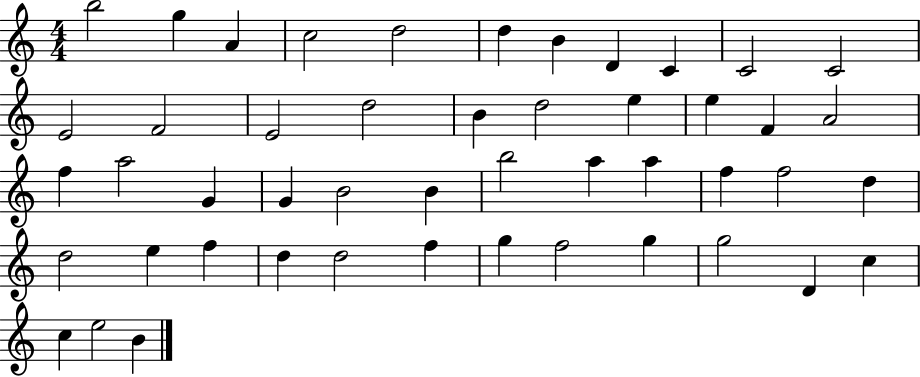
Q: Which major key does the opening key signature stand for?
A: C major